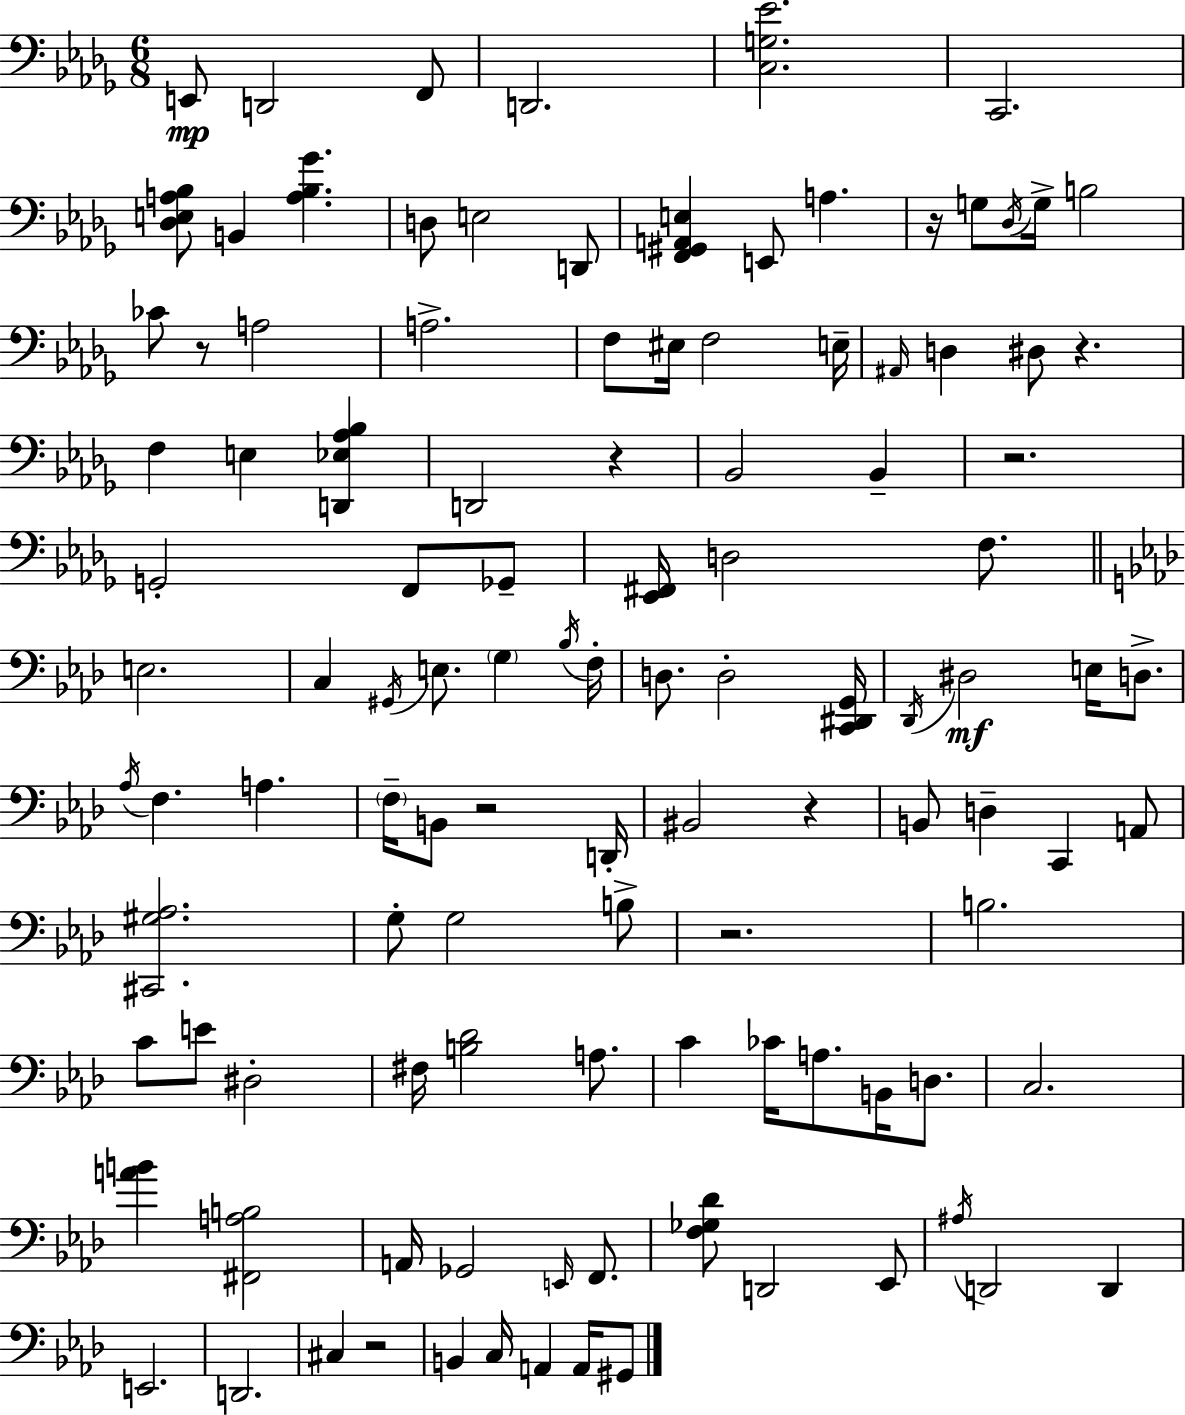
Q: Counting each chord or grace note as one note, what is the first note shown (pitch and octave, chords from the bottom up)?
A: E2